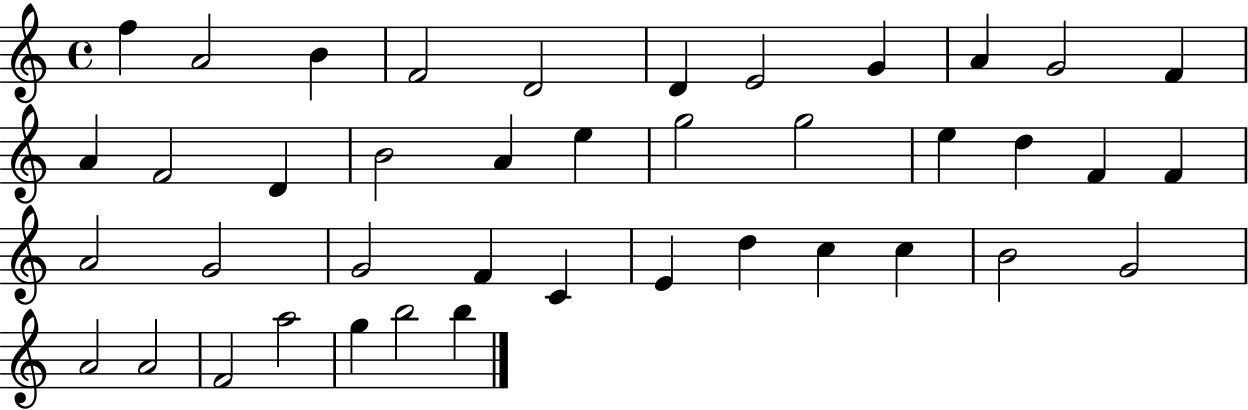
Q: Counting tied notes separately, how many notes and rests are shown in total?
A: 41